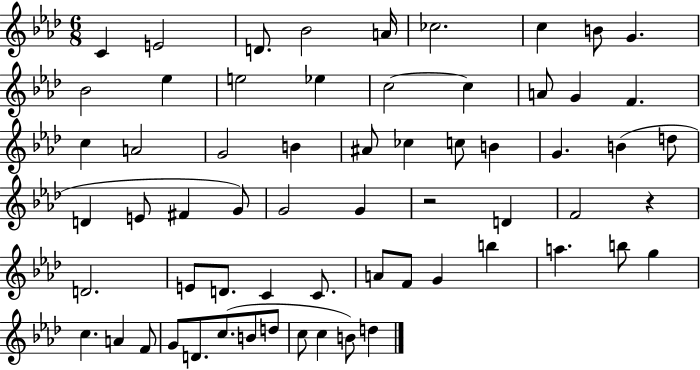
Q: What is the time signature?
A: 6/8